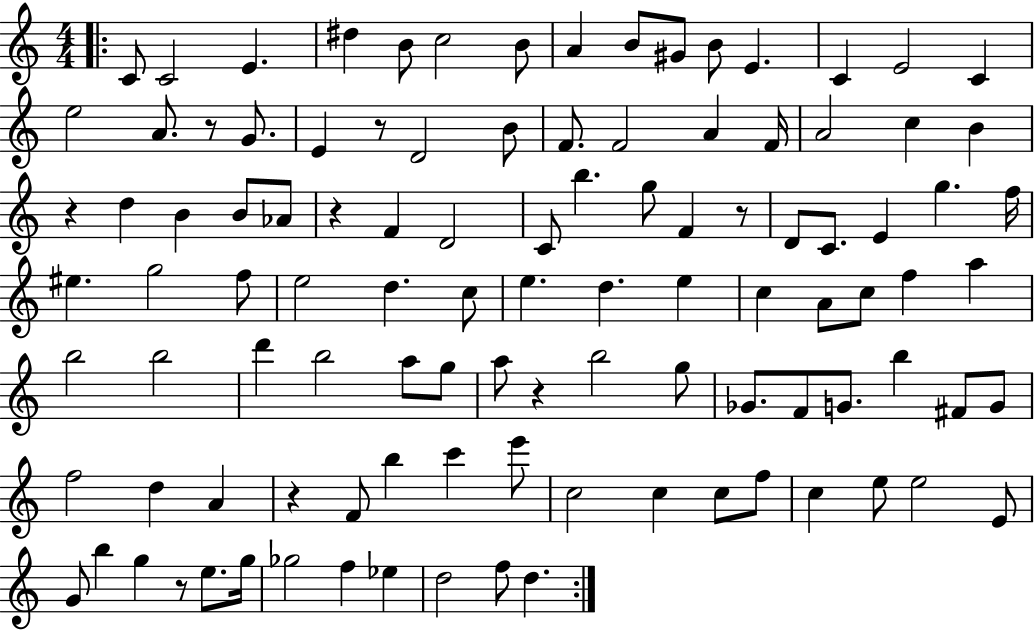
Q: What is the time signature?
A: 4/4